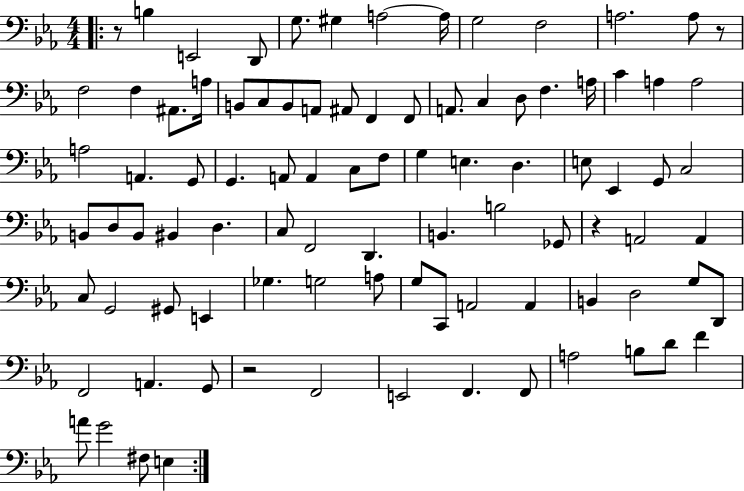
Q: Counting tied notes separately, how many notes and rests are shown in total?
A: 92